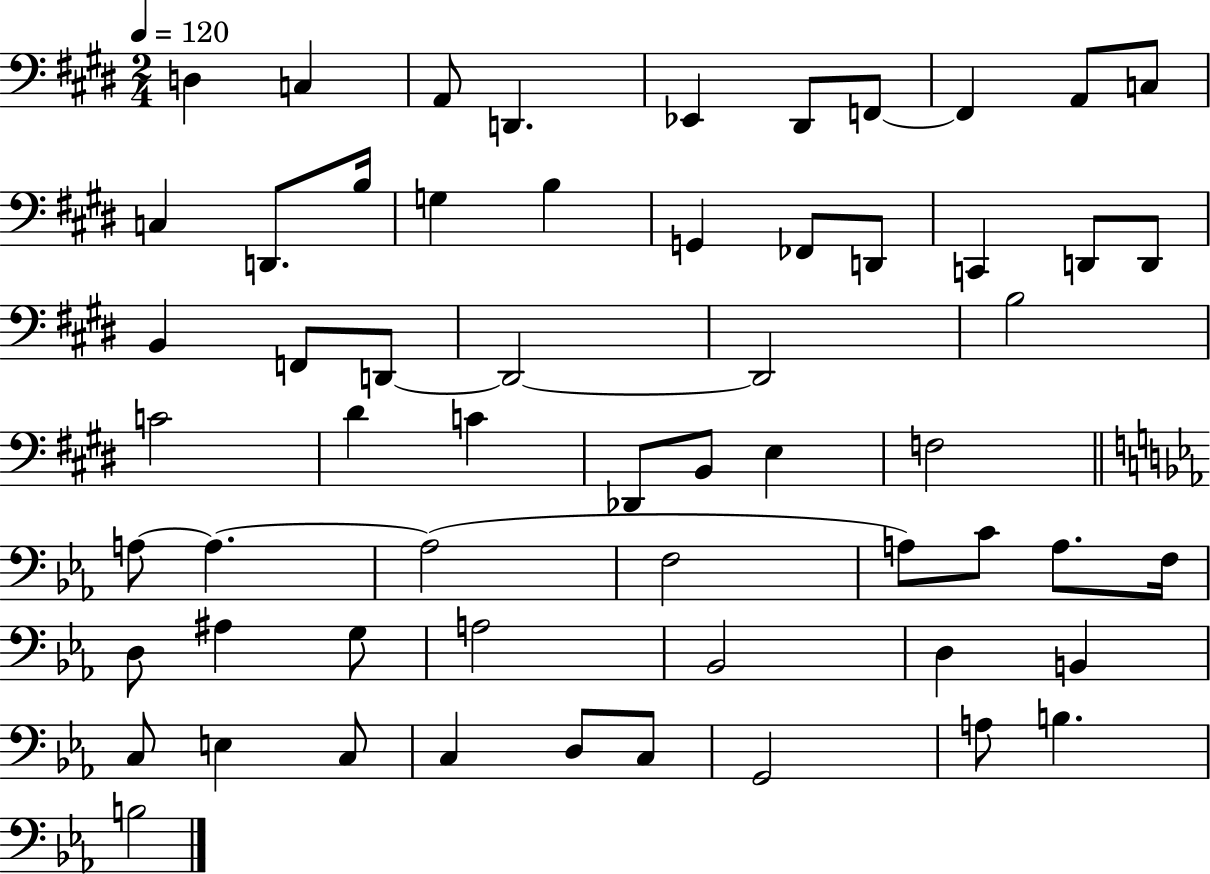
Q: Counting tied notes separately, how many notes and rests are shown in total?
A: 59